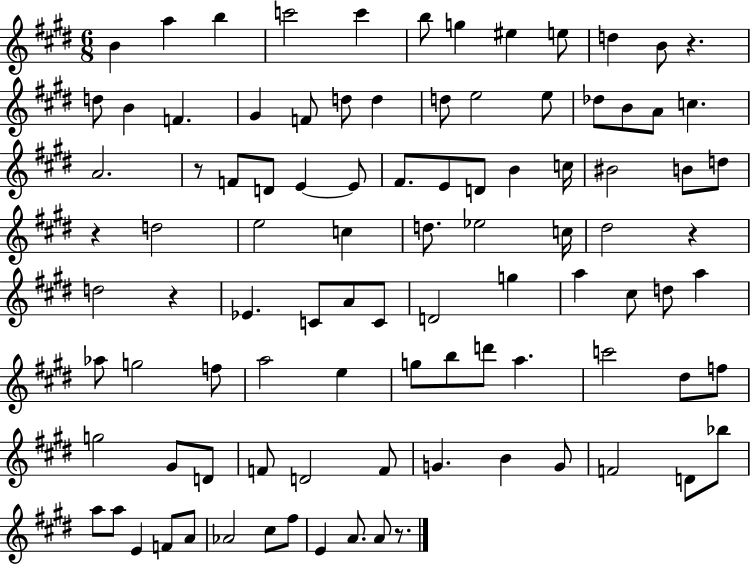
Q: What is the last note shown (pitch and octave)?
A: A4